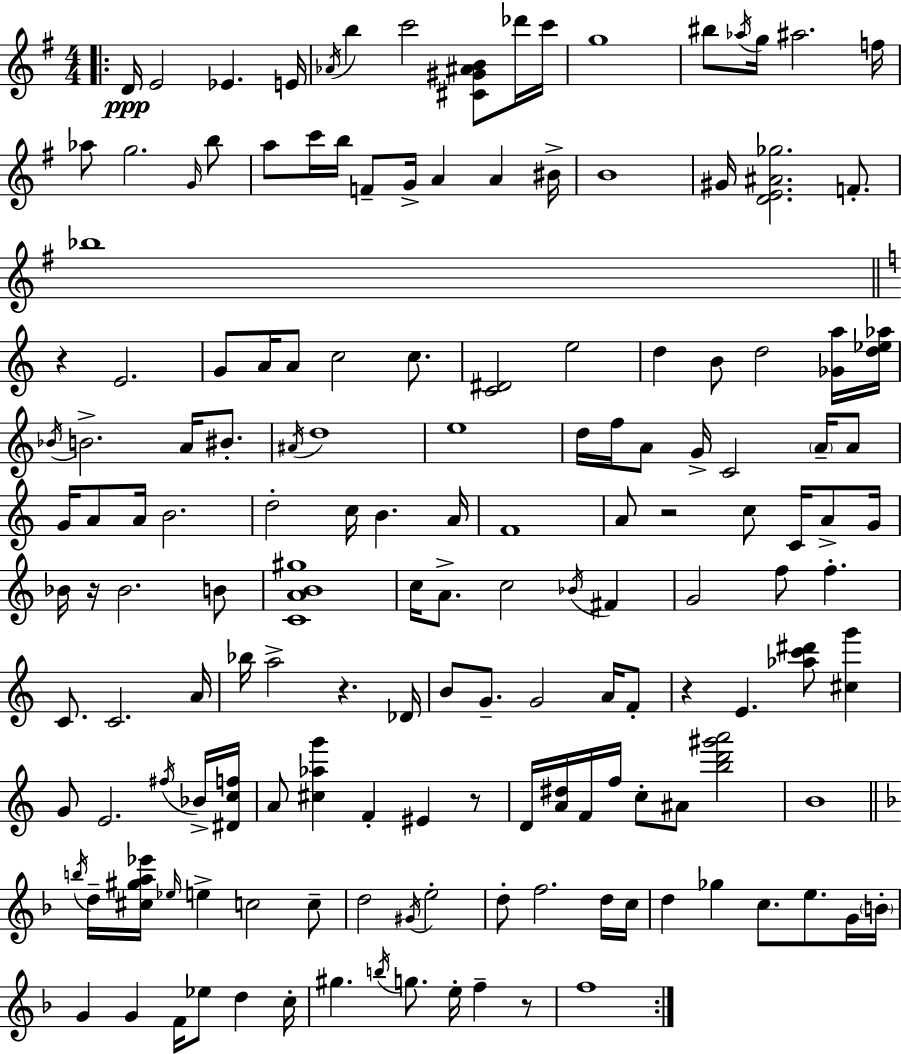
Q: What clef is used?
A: treble